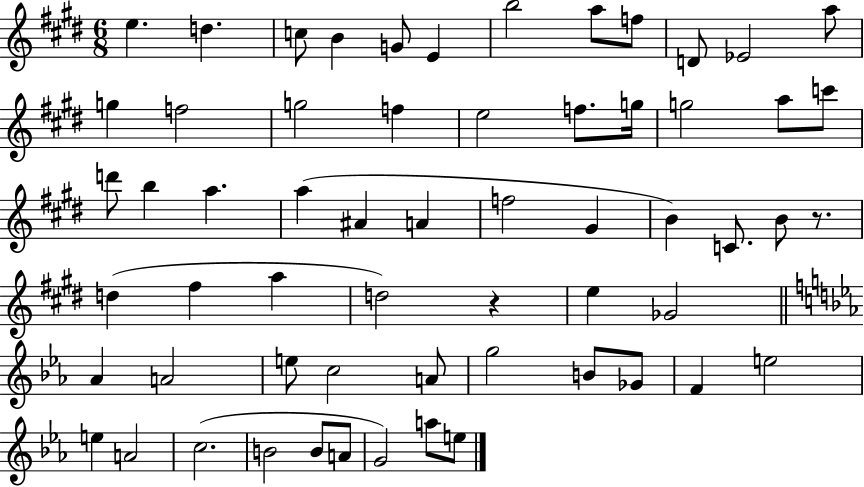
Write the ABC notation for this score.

X:1
T:
M:6/8
L:1/8
K:E
e3 =d3 | =c B2 =G E2 | b4 a =f | =D _E4 a |
=g2 =f4 | =g4 =f2 | e4 =f3/2 =g/2 | =g4 a =c' |
=d' b2 a3 | (a2 ^A2 =A2 | =f4 G2 | B2) =C3/2 B z3/2 |
(=d2 f2 a2 | =d4) z2 | e2 _G4 ||
K:Cm
A2 =A4 | =e c4 =A | g4 =B _G | F2 =e4 |
=e2 =A4 | (c6 | =B4 =B =A | G4) =a =e |]